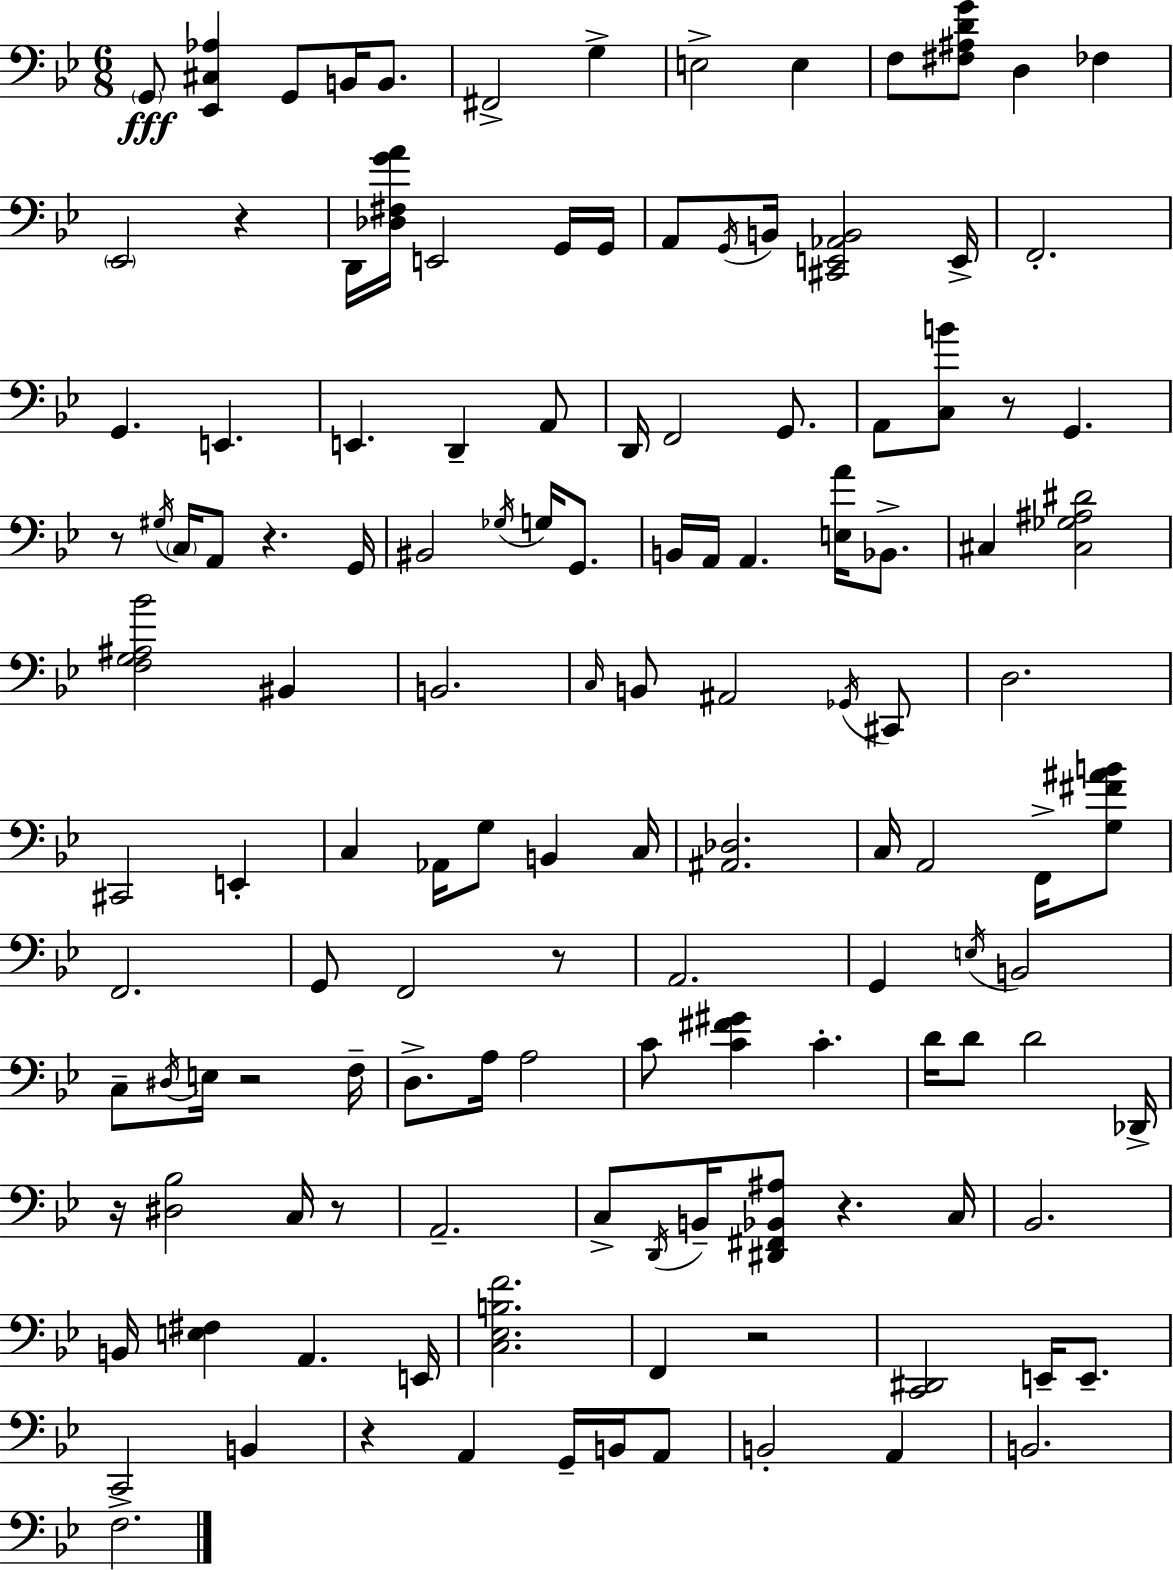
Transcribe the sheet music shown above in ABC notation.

X:1
T:
M:6/8
L:1/8
K:Gm clef=bass
!fff!G,, [E,,^C,_A,]2 G,, =B,,/2 =B,,3/2 | !accent!^F,,4 !accent!G,2 | !accent!=E,4 =E,2 | F, [^F,^A,DG] D,2 _F,2 |
E,,4 z2 | D,,/2 [_D,^F,GA]/2 =E,,4 G,,/2 G,,/2 | A,, {/G,,/2} =B,,/2 [^C,,=E,,_A,,=B,,]4 !accent!=E,,/2 | .F,,6 |
G,,3 =E,,3 | =E,,3 !tenuto!D,,2 A,, | D,,/2 F,,4 G,,3/2 | A,, [C,=B] z G,,3 |
z {/^G,/2} C,/2 A,, z3 =G,,/2 | ^B,,4 {/_G,/2} =G,/2 =G,,3/2 | =B,,/2 A,,/2 A,,3 [=E,A]/2 !accent!_B,,3/2 | ^C,2 [^C,_G,^A,^D]4 |
[F,G,^A,B]4 ^B,,2 | =B,,6 | {C,/2} =B,, ^A,,4 {/_G,,/2} ^C,, | D,6 |
^C,,4 .=E,,2 | C,2 _A,,/2 G, =B,,2 C,/2 | [^A,,_D,]6 | C,/2 A,,4 !accent!F,,/2 [G,^F^A=B] |
F,,6 | G,, F,,4 z | A,,6 | G,,2 {/=E,/2} =B,,4 |
!tenuto!C, {/^D,/2} =E,/2 z4 !tenuto!F,/2 | !accent!D,3/2 A,/2 A,4 | C [C^F^G]2 .C3 | D/2 D D4 !accent!_D,,/2 |
z/2 [^D,B,]4 C,/2 z | !tenuto!A,,6 | !accent!C, {/D,,/2} !tenuto!=B,,/2 [^D,,^F,,_B,,^A,] z3 C,/2 | B,,6 |
=B,,/2 [=E,^F,]2 A,,3 =E,,/2 | [C,E,=B,F]6 | F,,2 z4 | [C,,^D,,]4 !tenuto!=E,,/2 !tenuto!=E,,3/2 |
C,,4 =B,,2 | z2 A,,2 !tenuto!G,,/2 =B,,/2 A,, | .=B,,4 A,,2 | =B,,6 |
!accent!F,6 |]